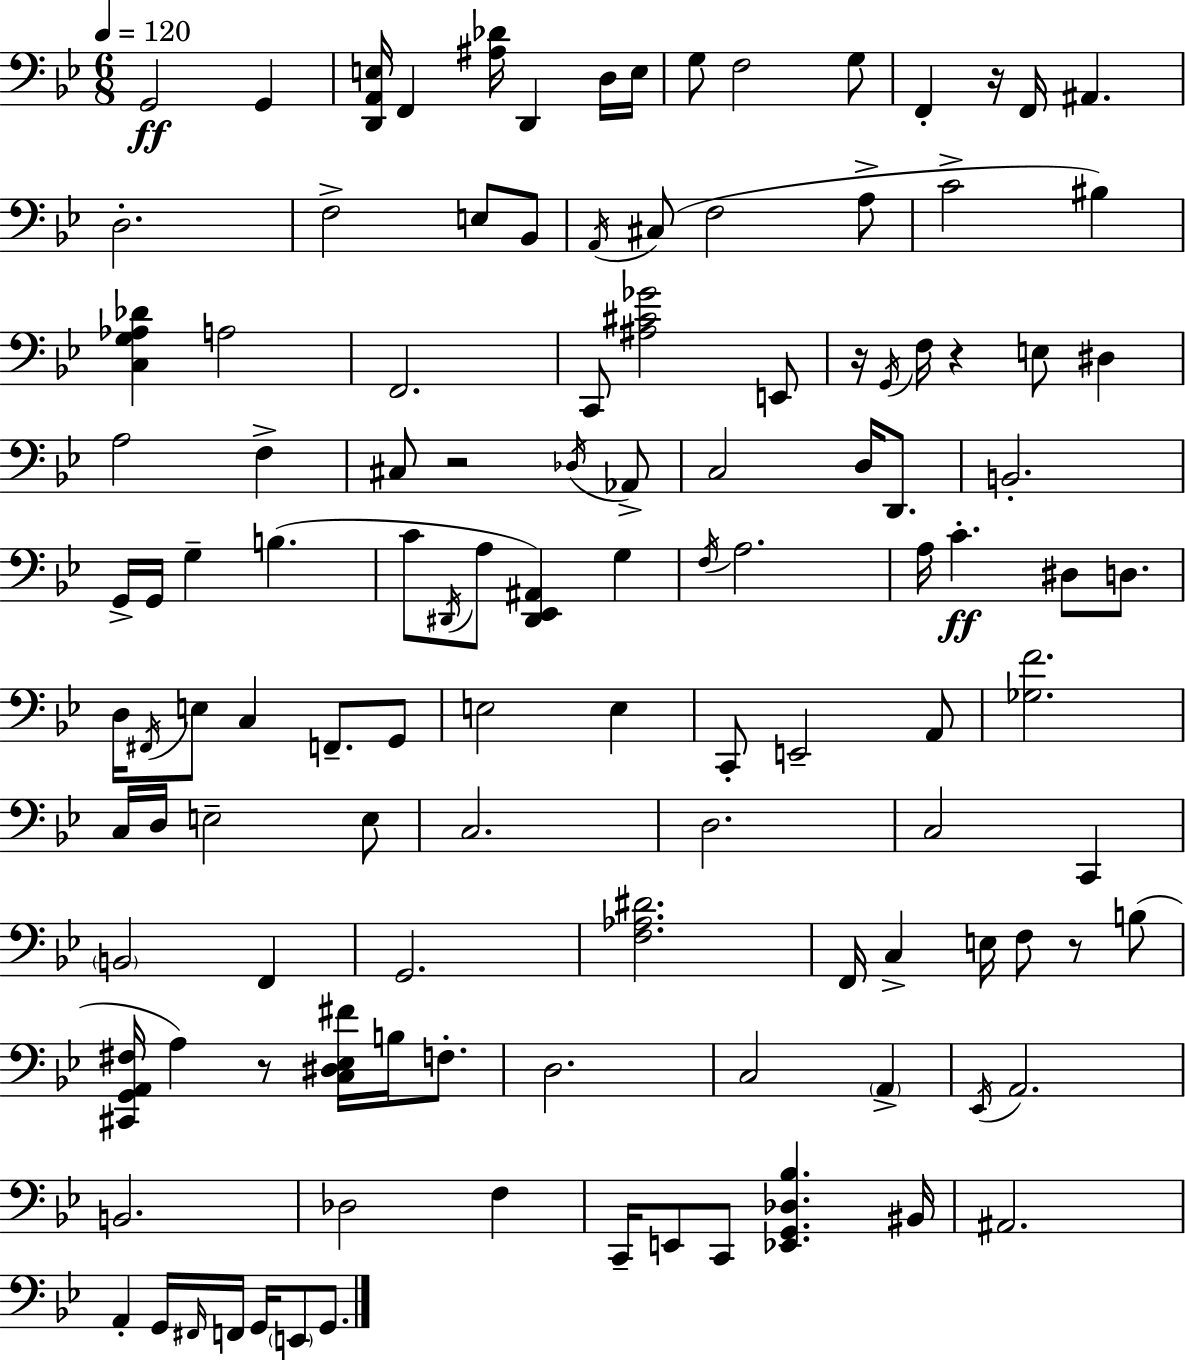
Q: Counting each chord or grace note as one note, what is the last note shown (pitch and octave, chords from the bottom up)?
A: G2